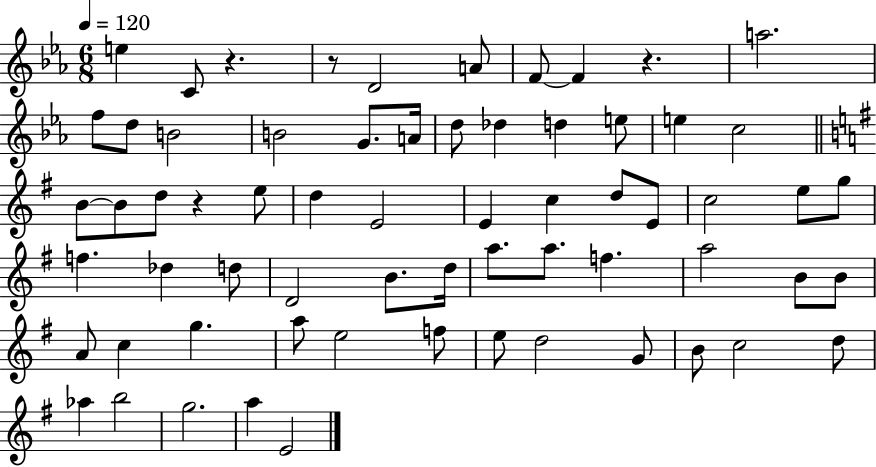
{
  \clef treble
  \numericTimeSignature
  \time 6/8
  \key ees \major
  \tempo 4 = 120
  e''4 c'8 r4. | r8 d'2 a'8 | f'8~ f'4 r4. | a''2. | \break f''8 d''8 b'2 | b'2 g'8. a'16 | d''8 des''4 d''4 e''8 | e''4 c''2 | \break \bar "||" \break \key e \minor b'8~ b'8 d''8 r4 e''8 | d''4 e'2 | e'4 c''4 d''8 e'8 | c''2 e''8 g''8 | \break f''4. des''4 d''8 | d'2 b'8. d''16 | a''8. a''8. f''4. | a''2 b'8 b'8 | \break a'8 c''4 g''4. | a''8 e''2 f''8 | e''8 d''2 g'8 | b'8 c''2 d''8 | \break aes''4 b''2 | g''2. | a''4 e'2 | \bar "|."
}